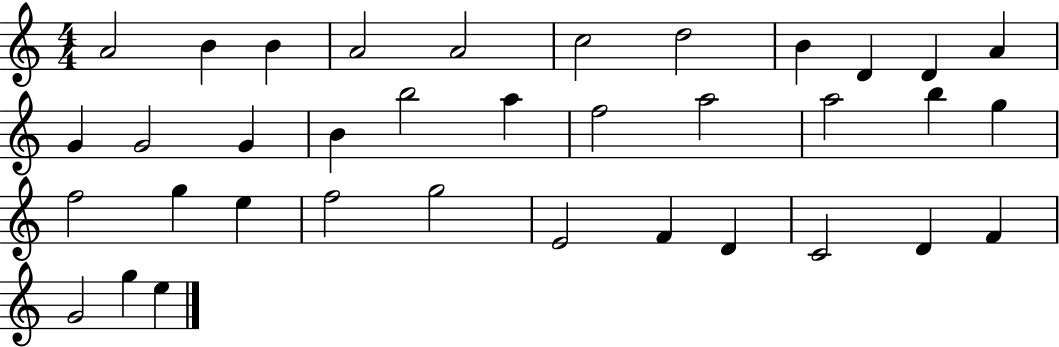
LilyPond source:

{
  \clef treble
  \numericTimeSignature
  \time 4/4
  \key c \major
  a'2 b'4 b'4 | a'2 a'2 | c''2 d''2 | b'4 d'4 d'4 a'4 | \break g'4 g'2 g'4 | b'4 b''2 a''4 | f''2 a''2 | a''2 b''4 g''4 | \break f''2 g''4 e''4 | f''2 g''2 | e'2 f'4 d'4 | c'2 d'4 f'4 | \break g'2 g''4 e''4 | \bar "|."
}